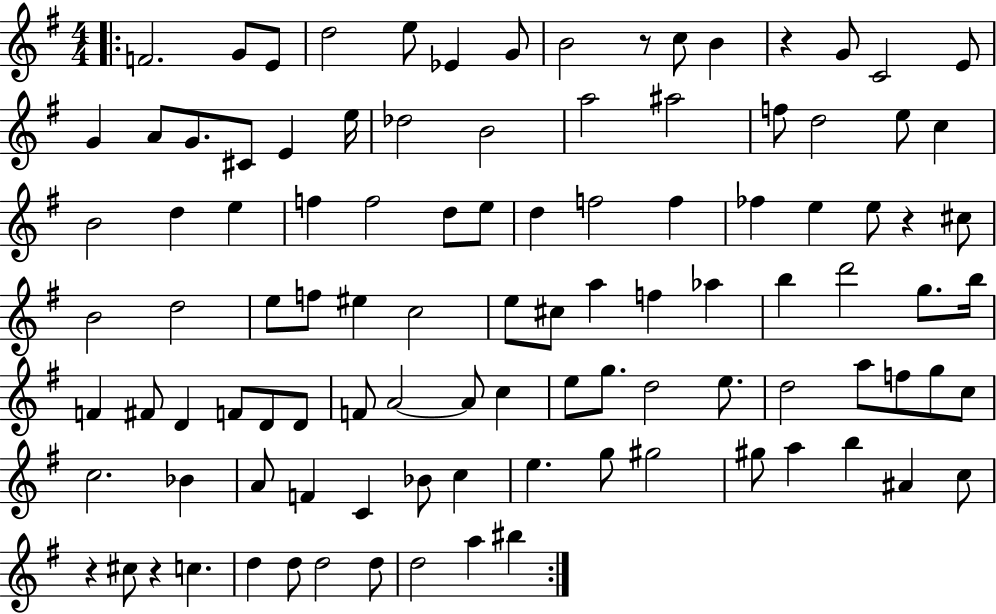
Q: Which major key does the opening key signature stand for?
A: G major